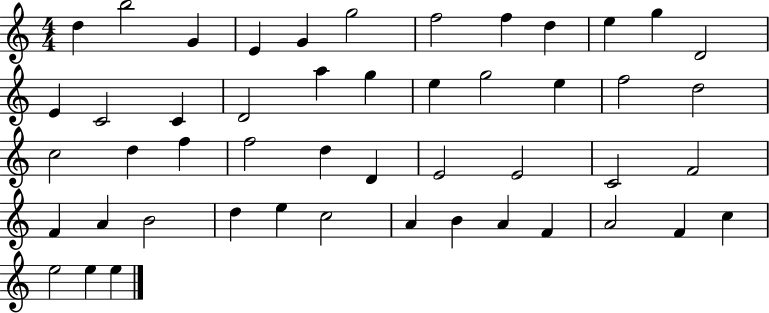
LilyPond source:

{
  \clef treble
  \numericTimeSignature
  \time 4/4
  \key c \major
  d''4 b''2 g'4 | e'4 g'4 g''2 | f''2 f''4 d''4 | e''4 g''4 d'2 | \break e'4 c'2 c'4 | d'2 a''4 g''4 | e''4 g''2 e''4 | f''2 d''2 | \break c''2 d''4 f''4 | f''2 d''4 d'4 | e'2 e'2 | c'2 f'2 | \break f'4 a'4 b'2 | d''4 e''4 c''2 | a'4 b'4 a'4 f'4 | a'2 f'4 c''4 | \break e''2 e''4 e''4 | \bar "|."
}